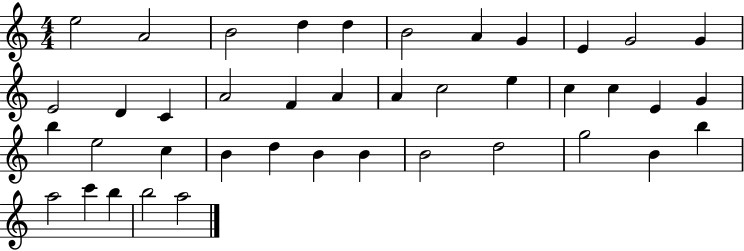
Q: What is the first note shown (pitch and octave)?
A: E5